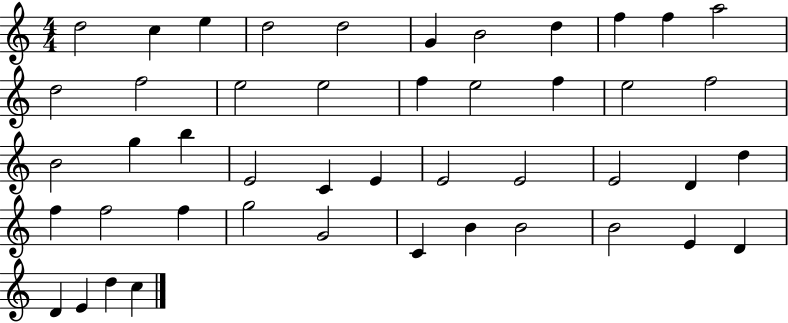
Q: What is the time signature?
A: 4/4